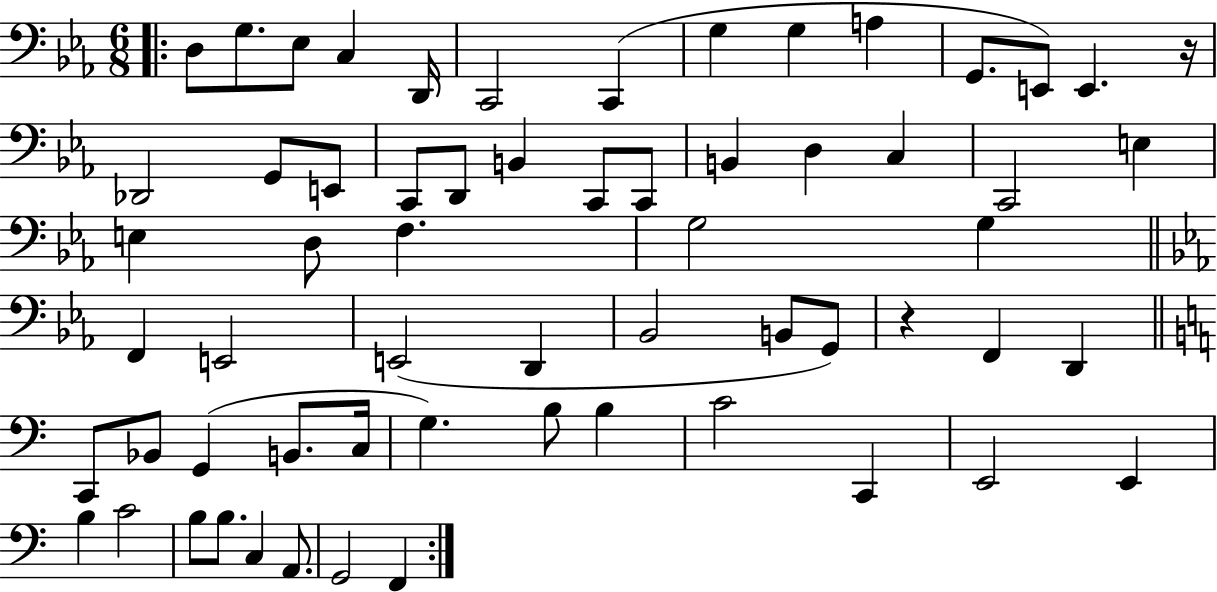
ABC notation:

X:1
T:
M:6/8
L:1/8
K:Eb clef=bass
|: D, G,3/2 E, C,2 D,,/2 | C,,4 (C,,2 | G,2 G,2 =A,2 | G,,3/2 =E,,) =E,,3 z/2 |
_D,,4 G,, =E,, | C,, D,, =B,,2 C,, C,, | =B,,2 D,2 C,2 | C,,4 =E,2 |
=E,2 D, F,3 | G,4 G,2 ||
K:Cm clef=bass
F,,2 =E,,4 | (=E,,4 D,,2 | B,,4 =B,, G,,) | z2 F,,2 D,,2 ||
K:C clef=bass
C,, _B,, (G,,2 =B,,3/2 C,/2 | G,3) B, B,2 | C4 C,,2 | E,,4 E,,2 |
B,2 C4 | B, B,3/2 C,2 A,,3/2 | G,,4 F,,2 :|